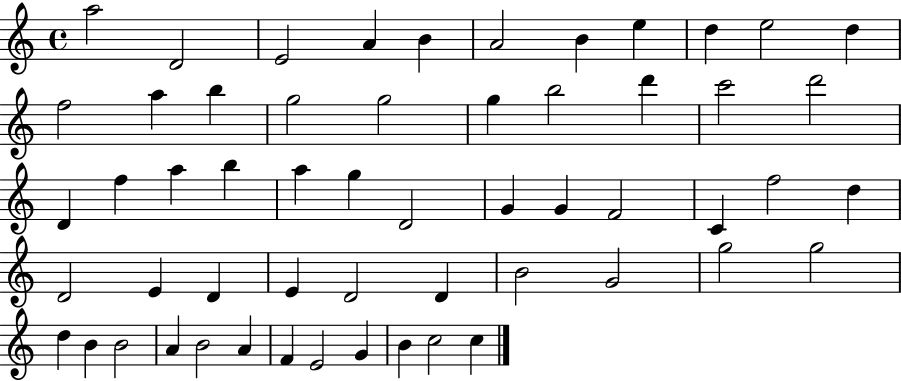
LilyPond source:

{
  \clef treble
  \time 4/4
  \defaultTimeSignature
  \key c \major
  a''2 d'2 | e'2 a'4 b'4 | a'2 b'4 e''4 | d''4 e''2 d''4 | \break f''2 a''4 b''4 | g''2 g''2 | g''4 b''2 d'''4 | c'''2 d'''2 | \break d'4 f''4 a''4 b''4 | a''4 g''4 d'2 | g'4 g'4 f'2 | c'4 f''2 d''4 | \break d'2 e'4 d'4 | e'4 d'2 d'4 | b'2 g'2 | g''2 g''2 | \break d''4 b'4 b'2 | a'4 b'2 a'4 | f'4 e'2 g'4 | b'4 c''2 c''4 | \break \bar "|."
}